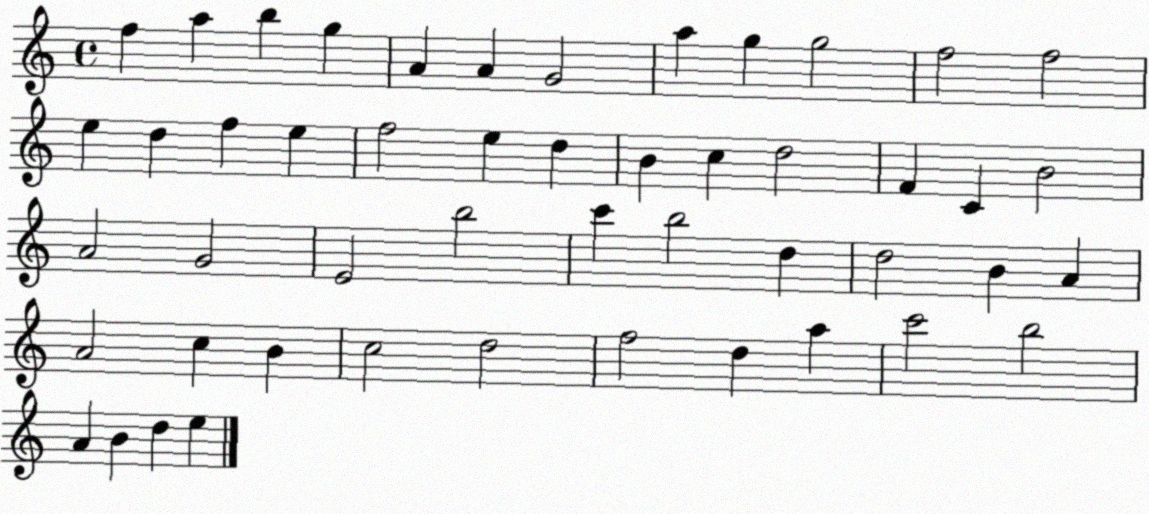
X:1
T:
M:C
L:1/8
K:C
f2 a2 b2 g2 | A2 A2 G4 | a2 g2 g4 | f4 f4 |
e2 d2 f2 e2 | f4 e2 d2 | B2 c2 d4 | F2 C2 B4 |
A4 G4 | E4 b4 | c'2 b4 d2 | d4 B2 A2 |
A4 c2 B2 | c4 d4 | f4 d2 a2 | c'4 b4 |
A2 B2 d2 e2 |]